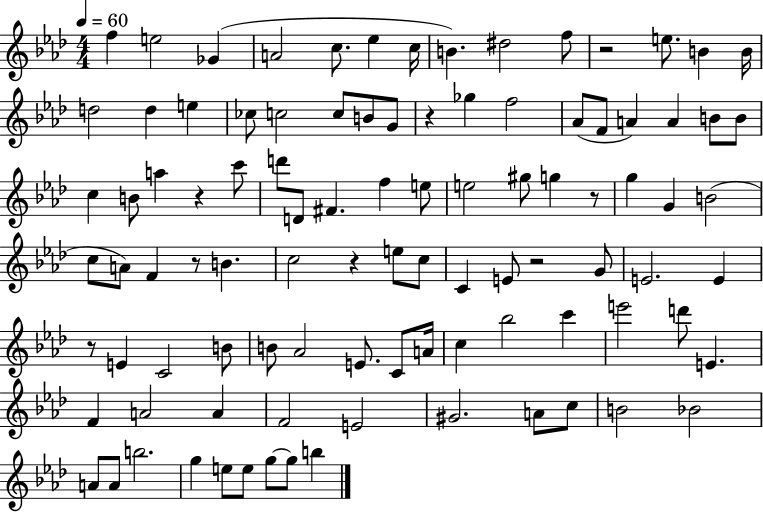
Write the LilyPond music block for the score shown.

{
  \clef treble
  \numericTimeSignature
  \time 4/4
  \key aes \major
  \tempo 4 = 60
  f''4 e''2 ges'4( | a'2 c''8. ees''4 c''16 | b'4.) dis''2 f''8 | r2 e''8. b'4 b'16 | \break d''2 d''4 e''4 | ces''8 c''2 c''8 b'8 g'8 | r4 ges''4 f''2 | aes'8( f'8 a'4) a'4 b'8 b'8 | \break c''4 b'8 a''4 r4 c'''8 | d'''8 d'8 fis'4. f''4 e''8 | e''2 gis''8 g''4 r8 | g''4 g'4 b'2( | \break c''8 a'8) f'4 r8 b'4. | c''2 r4 e''8 c''8 | c'4 e'8 r2 g'8 | e'2. e'4 | \break r8 e'4 c'2 b'8 | b'8 aes'2 e'8. c'8 a'16 | c''4 bes''2 c'''4 | e'''2 d'''8 e'4. | \break f'4 a'2 a'4 | f'2 e'2 | gis'2. a'8 c''8 | b'2 bes'2 | \break a'8 a'8 b''2. | g''4 e''8 e''8 g''8~ g''8 b''4 | \bar "|."
}